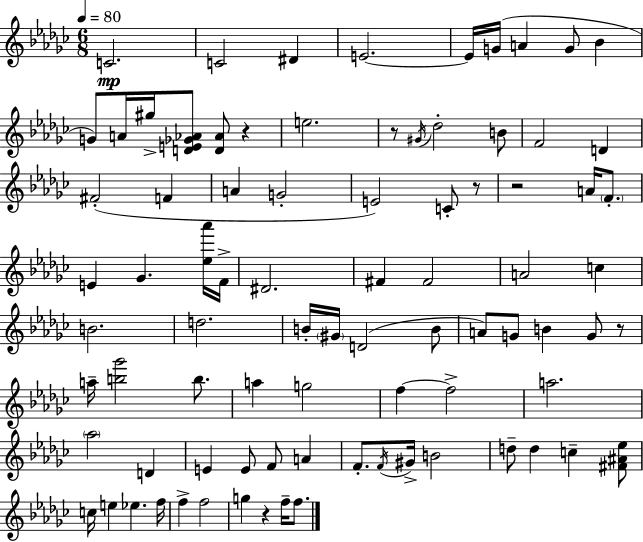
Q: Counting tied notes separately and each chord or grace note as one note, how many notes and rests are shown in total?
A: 84